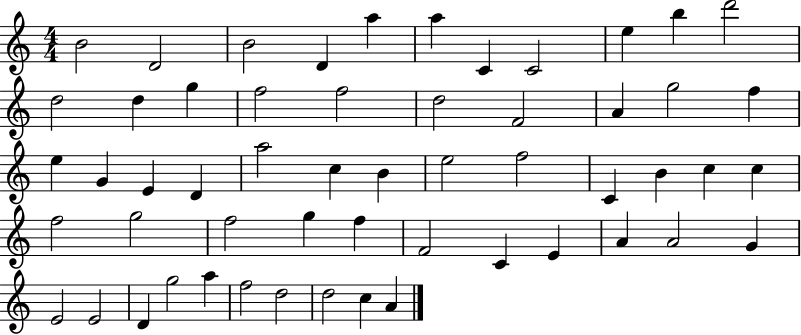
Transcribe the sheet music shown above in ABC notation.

X:1
T:
M:4/4
L:1/8
K:C
B4 D4 | B4 D2 a2 | a2 C2 C4 | e2 b2 d'4 |
d4 d2 g2 | f4 f4 | d4 F4 | A2 g4 f2 |
e2 G2 E2 D2 | a4 c2 B2 | e4 f4 | C2 B2 c2 c2 |
f4 g4 | f4 g2 f2 | F4 C2 E2 | A2 A4 G2 |
E4 E4 | D2 g4 a2 | f4 d4 | d4 c2 A2 |]